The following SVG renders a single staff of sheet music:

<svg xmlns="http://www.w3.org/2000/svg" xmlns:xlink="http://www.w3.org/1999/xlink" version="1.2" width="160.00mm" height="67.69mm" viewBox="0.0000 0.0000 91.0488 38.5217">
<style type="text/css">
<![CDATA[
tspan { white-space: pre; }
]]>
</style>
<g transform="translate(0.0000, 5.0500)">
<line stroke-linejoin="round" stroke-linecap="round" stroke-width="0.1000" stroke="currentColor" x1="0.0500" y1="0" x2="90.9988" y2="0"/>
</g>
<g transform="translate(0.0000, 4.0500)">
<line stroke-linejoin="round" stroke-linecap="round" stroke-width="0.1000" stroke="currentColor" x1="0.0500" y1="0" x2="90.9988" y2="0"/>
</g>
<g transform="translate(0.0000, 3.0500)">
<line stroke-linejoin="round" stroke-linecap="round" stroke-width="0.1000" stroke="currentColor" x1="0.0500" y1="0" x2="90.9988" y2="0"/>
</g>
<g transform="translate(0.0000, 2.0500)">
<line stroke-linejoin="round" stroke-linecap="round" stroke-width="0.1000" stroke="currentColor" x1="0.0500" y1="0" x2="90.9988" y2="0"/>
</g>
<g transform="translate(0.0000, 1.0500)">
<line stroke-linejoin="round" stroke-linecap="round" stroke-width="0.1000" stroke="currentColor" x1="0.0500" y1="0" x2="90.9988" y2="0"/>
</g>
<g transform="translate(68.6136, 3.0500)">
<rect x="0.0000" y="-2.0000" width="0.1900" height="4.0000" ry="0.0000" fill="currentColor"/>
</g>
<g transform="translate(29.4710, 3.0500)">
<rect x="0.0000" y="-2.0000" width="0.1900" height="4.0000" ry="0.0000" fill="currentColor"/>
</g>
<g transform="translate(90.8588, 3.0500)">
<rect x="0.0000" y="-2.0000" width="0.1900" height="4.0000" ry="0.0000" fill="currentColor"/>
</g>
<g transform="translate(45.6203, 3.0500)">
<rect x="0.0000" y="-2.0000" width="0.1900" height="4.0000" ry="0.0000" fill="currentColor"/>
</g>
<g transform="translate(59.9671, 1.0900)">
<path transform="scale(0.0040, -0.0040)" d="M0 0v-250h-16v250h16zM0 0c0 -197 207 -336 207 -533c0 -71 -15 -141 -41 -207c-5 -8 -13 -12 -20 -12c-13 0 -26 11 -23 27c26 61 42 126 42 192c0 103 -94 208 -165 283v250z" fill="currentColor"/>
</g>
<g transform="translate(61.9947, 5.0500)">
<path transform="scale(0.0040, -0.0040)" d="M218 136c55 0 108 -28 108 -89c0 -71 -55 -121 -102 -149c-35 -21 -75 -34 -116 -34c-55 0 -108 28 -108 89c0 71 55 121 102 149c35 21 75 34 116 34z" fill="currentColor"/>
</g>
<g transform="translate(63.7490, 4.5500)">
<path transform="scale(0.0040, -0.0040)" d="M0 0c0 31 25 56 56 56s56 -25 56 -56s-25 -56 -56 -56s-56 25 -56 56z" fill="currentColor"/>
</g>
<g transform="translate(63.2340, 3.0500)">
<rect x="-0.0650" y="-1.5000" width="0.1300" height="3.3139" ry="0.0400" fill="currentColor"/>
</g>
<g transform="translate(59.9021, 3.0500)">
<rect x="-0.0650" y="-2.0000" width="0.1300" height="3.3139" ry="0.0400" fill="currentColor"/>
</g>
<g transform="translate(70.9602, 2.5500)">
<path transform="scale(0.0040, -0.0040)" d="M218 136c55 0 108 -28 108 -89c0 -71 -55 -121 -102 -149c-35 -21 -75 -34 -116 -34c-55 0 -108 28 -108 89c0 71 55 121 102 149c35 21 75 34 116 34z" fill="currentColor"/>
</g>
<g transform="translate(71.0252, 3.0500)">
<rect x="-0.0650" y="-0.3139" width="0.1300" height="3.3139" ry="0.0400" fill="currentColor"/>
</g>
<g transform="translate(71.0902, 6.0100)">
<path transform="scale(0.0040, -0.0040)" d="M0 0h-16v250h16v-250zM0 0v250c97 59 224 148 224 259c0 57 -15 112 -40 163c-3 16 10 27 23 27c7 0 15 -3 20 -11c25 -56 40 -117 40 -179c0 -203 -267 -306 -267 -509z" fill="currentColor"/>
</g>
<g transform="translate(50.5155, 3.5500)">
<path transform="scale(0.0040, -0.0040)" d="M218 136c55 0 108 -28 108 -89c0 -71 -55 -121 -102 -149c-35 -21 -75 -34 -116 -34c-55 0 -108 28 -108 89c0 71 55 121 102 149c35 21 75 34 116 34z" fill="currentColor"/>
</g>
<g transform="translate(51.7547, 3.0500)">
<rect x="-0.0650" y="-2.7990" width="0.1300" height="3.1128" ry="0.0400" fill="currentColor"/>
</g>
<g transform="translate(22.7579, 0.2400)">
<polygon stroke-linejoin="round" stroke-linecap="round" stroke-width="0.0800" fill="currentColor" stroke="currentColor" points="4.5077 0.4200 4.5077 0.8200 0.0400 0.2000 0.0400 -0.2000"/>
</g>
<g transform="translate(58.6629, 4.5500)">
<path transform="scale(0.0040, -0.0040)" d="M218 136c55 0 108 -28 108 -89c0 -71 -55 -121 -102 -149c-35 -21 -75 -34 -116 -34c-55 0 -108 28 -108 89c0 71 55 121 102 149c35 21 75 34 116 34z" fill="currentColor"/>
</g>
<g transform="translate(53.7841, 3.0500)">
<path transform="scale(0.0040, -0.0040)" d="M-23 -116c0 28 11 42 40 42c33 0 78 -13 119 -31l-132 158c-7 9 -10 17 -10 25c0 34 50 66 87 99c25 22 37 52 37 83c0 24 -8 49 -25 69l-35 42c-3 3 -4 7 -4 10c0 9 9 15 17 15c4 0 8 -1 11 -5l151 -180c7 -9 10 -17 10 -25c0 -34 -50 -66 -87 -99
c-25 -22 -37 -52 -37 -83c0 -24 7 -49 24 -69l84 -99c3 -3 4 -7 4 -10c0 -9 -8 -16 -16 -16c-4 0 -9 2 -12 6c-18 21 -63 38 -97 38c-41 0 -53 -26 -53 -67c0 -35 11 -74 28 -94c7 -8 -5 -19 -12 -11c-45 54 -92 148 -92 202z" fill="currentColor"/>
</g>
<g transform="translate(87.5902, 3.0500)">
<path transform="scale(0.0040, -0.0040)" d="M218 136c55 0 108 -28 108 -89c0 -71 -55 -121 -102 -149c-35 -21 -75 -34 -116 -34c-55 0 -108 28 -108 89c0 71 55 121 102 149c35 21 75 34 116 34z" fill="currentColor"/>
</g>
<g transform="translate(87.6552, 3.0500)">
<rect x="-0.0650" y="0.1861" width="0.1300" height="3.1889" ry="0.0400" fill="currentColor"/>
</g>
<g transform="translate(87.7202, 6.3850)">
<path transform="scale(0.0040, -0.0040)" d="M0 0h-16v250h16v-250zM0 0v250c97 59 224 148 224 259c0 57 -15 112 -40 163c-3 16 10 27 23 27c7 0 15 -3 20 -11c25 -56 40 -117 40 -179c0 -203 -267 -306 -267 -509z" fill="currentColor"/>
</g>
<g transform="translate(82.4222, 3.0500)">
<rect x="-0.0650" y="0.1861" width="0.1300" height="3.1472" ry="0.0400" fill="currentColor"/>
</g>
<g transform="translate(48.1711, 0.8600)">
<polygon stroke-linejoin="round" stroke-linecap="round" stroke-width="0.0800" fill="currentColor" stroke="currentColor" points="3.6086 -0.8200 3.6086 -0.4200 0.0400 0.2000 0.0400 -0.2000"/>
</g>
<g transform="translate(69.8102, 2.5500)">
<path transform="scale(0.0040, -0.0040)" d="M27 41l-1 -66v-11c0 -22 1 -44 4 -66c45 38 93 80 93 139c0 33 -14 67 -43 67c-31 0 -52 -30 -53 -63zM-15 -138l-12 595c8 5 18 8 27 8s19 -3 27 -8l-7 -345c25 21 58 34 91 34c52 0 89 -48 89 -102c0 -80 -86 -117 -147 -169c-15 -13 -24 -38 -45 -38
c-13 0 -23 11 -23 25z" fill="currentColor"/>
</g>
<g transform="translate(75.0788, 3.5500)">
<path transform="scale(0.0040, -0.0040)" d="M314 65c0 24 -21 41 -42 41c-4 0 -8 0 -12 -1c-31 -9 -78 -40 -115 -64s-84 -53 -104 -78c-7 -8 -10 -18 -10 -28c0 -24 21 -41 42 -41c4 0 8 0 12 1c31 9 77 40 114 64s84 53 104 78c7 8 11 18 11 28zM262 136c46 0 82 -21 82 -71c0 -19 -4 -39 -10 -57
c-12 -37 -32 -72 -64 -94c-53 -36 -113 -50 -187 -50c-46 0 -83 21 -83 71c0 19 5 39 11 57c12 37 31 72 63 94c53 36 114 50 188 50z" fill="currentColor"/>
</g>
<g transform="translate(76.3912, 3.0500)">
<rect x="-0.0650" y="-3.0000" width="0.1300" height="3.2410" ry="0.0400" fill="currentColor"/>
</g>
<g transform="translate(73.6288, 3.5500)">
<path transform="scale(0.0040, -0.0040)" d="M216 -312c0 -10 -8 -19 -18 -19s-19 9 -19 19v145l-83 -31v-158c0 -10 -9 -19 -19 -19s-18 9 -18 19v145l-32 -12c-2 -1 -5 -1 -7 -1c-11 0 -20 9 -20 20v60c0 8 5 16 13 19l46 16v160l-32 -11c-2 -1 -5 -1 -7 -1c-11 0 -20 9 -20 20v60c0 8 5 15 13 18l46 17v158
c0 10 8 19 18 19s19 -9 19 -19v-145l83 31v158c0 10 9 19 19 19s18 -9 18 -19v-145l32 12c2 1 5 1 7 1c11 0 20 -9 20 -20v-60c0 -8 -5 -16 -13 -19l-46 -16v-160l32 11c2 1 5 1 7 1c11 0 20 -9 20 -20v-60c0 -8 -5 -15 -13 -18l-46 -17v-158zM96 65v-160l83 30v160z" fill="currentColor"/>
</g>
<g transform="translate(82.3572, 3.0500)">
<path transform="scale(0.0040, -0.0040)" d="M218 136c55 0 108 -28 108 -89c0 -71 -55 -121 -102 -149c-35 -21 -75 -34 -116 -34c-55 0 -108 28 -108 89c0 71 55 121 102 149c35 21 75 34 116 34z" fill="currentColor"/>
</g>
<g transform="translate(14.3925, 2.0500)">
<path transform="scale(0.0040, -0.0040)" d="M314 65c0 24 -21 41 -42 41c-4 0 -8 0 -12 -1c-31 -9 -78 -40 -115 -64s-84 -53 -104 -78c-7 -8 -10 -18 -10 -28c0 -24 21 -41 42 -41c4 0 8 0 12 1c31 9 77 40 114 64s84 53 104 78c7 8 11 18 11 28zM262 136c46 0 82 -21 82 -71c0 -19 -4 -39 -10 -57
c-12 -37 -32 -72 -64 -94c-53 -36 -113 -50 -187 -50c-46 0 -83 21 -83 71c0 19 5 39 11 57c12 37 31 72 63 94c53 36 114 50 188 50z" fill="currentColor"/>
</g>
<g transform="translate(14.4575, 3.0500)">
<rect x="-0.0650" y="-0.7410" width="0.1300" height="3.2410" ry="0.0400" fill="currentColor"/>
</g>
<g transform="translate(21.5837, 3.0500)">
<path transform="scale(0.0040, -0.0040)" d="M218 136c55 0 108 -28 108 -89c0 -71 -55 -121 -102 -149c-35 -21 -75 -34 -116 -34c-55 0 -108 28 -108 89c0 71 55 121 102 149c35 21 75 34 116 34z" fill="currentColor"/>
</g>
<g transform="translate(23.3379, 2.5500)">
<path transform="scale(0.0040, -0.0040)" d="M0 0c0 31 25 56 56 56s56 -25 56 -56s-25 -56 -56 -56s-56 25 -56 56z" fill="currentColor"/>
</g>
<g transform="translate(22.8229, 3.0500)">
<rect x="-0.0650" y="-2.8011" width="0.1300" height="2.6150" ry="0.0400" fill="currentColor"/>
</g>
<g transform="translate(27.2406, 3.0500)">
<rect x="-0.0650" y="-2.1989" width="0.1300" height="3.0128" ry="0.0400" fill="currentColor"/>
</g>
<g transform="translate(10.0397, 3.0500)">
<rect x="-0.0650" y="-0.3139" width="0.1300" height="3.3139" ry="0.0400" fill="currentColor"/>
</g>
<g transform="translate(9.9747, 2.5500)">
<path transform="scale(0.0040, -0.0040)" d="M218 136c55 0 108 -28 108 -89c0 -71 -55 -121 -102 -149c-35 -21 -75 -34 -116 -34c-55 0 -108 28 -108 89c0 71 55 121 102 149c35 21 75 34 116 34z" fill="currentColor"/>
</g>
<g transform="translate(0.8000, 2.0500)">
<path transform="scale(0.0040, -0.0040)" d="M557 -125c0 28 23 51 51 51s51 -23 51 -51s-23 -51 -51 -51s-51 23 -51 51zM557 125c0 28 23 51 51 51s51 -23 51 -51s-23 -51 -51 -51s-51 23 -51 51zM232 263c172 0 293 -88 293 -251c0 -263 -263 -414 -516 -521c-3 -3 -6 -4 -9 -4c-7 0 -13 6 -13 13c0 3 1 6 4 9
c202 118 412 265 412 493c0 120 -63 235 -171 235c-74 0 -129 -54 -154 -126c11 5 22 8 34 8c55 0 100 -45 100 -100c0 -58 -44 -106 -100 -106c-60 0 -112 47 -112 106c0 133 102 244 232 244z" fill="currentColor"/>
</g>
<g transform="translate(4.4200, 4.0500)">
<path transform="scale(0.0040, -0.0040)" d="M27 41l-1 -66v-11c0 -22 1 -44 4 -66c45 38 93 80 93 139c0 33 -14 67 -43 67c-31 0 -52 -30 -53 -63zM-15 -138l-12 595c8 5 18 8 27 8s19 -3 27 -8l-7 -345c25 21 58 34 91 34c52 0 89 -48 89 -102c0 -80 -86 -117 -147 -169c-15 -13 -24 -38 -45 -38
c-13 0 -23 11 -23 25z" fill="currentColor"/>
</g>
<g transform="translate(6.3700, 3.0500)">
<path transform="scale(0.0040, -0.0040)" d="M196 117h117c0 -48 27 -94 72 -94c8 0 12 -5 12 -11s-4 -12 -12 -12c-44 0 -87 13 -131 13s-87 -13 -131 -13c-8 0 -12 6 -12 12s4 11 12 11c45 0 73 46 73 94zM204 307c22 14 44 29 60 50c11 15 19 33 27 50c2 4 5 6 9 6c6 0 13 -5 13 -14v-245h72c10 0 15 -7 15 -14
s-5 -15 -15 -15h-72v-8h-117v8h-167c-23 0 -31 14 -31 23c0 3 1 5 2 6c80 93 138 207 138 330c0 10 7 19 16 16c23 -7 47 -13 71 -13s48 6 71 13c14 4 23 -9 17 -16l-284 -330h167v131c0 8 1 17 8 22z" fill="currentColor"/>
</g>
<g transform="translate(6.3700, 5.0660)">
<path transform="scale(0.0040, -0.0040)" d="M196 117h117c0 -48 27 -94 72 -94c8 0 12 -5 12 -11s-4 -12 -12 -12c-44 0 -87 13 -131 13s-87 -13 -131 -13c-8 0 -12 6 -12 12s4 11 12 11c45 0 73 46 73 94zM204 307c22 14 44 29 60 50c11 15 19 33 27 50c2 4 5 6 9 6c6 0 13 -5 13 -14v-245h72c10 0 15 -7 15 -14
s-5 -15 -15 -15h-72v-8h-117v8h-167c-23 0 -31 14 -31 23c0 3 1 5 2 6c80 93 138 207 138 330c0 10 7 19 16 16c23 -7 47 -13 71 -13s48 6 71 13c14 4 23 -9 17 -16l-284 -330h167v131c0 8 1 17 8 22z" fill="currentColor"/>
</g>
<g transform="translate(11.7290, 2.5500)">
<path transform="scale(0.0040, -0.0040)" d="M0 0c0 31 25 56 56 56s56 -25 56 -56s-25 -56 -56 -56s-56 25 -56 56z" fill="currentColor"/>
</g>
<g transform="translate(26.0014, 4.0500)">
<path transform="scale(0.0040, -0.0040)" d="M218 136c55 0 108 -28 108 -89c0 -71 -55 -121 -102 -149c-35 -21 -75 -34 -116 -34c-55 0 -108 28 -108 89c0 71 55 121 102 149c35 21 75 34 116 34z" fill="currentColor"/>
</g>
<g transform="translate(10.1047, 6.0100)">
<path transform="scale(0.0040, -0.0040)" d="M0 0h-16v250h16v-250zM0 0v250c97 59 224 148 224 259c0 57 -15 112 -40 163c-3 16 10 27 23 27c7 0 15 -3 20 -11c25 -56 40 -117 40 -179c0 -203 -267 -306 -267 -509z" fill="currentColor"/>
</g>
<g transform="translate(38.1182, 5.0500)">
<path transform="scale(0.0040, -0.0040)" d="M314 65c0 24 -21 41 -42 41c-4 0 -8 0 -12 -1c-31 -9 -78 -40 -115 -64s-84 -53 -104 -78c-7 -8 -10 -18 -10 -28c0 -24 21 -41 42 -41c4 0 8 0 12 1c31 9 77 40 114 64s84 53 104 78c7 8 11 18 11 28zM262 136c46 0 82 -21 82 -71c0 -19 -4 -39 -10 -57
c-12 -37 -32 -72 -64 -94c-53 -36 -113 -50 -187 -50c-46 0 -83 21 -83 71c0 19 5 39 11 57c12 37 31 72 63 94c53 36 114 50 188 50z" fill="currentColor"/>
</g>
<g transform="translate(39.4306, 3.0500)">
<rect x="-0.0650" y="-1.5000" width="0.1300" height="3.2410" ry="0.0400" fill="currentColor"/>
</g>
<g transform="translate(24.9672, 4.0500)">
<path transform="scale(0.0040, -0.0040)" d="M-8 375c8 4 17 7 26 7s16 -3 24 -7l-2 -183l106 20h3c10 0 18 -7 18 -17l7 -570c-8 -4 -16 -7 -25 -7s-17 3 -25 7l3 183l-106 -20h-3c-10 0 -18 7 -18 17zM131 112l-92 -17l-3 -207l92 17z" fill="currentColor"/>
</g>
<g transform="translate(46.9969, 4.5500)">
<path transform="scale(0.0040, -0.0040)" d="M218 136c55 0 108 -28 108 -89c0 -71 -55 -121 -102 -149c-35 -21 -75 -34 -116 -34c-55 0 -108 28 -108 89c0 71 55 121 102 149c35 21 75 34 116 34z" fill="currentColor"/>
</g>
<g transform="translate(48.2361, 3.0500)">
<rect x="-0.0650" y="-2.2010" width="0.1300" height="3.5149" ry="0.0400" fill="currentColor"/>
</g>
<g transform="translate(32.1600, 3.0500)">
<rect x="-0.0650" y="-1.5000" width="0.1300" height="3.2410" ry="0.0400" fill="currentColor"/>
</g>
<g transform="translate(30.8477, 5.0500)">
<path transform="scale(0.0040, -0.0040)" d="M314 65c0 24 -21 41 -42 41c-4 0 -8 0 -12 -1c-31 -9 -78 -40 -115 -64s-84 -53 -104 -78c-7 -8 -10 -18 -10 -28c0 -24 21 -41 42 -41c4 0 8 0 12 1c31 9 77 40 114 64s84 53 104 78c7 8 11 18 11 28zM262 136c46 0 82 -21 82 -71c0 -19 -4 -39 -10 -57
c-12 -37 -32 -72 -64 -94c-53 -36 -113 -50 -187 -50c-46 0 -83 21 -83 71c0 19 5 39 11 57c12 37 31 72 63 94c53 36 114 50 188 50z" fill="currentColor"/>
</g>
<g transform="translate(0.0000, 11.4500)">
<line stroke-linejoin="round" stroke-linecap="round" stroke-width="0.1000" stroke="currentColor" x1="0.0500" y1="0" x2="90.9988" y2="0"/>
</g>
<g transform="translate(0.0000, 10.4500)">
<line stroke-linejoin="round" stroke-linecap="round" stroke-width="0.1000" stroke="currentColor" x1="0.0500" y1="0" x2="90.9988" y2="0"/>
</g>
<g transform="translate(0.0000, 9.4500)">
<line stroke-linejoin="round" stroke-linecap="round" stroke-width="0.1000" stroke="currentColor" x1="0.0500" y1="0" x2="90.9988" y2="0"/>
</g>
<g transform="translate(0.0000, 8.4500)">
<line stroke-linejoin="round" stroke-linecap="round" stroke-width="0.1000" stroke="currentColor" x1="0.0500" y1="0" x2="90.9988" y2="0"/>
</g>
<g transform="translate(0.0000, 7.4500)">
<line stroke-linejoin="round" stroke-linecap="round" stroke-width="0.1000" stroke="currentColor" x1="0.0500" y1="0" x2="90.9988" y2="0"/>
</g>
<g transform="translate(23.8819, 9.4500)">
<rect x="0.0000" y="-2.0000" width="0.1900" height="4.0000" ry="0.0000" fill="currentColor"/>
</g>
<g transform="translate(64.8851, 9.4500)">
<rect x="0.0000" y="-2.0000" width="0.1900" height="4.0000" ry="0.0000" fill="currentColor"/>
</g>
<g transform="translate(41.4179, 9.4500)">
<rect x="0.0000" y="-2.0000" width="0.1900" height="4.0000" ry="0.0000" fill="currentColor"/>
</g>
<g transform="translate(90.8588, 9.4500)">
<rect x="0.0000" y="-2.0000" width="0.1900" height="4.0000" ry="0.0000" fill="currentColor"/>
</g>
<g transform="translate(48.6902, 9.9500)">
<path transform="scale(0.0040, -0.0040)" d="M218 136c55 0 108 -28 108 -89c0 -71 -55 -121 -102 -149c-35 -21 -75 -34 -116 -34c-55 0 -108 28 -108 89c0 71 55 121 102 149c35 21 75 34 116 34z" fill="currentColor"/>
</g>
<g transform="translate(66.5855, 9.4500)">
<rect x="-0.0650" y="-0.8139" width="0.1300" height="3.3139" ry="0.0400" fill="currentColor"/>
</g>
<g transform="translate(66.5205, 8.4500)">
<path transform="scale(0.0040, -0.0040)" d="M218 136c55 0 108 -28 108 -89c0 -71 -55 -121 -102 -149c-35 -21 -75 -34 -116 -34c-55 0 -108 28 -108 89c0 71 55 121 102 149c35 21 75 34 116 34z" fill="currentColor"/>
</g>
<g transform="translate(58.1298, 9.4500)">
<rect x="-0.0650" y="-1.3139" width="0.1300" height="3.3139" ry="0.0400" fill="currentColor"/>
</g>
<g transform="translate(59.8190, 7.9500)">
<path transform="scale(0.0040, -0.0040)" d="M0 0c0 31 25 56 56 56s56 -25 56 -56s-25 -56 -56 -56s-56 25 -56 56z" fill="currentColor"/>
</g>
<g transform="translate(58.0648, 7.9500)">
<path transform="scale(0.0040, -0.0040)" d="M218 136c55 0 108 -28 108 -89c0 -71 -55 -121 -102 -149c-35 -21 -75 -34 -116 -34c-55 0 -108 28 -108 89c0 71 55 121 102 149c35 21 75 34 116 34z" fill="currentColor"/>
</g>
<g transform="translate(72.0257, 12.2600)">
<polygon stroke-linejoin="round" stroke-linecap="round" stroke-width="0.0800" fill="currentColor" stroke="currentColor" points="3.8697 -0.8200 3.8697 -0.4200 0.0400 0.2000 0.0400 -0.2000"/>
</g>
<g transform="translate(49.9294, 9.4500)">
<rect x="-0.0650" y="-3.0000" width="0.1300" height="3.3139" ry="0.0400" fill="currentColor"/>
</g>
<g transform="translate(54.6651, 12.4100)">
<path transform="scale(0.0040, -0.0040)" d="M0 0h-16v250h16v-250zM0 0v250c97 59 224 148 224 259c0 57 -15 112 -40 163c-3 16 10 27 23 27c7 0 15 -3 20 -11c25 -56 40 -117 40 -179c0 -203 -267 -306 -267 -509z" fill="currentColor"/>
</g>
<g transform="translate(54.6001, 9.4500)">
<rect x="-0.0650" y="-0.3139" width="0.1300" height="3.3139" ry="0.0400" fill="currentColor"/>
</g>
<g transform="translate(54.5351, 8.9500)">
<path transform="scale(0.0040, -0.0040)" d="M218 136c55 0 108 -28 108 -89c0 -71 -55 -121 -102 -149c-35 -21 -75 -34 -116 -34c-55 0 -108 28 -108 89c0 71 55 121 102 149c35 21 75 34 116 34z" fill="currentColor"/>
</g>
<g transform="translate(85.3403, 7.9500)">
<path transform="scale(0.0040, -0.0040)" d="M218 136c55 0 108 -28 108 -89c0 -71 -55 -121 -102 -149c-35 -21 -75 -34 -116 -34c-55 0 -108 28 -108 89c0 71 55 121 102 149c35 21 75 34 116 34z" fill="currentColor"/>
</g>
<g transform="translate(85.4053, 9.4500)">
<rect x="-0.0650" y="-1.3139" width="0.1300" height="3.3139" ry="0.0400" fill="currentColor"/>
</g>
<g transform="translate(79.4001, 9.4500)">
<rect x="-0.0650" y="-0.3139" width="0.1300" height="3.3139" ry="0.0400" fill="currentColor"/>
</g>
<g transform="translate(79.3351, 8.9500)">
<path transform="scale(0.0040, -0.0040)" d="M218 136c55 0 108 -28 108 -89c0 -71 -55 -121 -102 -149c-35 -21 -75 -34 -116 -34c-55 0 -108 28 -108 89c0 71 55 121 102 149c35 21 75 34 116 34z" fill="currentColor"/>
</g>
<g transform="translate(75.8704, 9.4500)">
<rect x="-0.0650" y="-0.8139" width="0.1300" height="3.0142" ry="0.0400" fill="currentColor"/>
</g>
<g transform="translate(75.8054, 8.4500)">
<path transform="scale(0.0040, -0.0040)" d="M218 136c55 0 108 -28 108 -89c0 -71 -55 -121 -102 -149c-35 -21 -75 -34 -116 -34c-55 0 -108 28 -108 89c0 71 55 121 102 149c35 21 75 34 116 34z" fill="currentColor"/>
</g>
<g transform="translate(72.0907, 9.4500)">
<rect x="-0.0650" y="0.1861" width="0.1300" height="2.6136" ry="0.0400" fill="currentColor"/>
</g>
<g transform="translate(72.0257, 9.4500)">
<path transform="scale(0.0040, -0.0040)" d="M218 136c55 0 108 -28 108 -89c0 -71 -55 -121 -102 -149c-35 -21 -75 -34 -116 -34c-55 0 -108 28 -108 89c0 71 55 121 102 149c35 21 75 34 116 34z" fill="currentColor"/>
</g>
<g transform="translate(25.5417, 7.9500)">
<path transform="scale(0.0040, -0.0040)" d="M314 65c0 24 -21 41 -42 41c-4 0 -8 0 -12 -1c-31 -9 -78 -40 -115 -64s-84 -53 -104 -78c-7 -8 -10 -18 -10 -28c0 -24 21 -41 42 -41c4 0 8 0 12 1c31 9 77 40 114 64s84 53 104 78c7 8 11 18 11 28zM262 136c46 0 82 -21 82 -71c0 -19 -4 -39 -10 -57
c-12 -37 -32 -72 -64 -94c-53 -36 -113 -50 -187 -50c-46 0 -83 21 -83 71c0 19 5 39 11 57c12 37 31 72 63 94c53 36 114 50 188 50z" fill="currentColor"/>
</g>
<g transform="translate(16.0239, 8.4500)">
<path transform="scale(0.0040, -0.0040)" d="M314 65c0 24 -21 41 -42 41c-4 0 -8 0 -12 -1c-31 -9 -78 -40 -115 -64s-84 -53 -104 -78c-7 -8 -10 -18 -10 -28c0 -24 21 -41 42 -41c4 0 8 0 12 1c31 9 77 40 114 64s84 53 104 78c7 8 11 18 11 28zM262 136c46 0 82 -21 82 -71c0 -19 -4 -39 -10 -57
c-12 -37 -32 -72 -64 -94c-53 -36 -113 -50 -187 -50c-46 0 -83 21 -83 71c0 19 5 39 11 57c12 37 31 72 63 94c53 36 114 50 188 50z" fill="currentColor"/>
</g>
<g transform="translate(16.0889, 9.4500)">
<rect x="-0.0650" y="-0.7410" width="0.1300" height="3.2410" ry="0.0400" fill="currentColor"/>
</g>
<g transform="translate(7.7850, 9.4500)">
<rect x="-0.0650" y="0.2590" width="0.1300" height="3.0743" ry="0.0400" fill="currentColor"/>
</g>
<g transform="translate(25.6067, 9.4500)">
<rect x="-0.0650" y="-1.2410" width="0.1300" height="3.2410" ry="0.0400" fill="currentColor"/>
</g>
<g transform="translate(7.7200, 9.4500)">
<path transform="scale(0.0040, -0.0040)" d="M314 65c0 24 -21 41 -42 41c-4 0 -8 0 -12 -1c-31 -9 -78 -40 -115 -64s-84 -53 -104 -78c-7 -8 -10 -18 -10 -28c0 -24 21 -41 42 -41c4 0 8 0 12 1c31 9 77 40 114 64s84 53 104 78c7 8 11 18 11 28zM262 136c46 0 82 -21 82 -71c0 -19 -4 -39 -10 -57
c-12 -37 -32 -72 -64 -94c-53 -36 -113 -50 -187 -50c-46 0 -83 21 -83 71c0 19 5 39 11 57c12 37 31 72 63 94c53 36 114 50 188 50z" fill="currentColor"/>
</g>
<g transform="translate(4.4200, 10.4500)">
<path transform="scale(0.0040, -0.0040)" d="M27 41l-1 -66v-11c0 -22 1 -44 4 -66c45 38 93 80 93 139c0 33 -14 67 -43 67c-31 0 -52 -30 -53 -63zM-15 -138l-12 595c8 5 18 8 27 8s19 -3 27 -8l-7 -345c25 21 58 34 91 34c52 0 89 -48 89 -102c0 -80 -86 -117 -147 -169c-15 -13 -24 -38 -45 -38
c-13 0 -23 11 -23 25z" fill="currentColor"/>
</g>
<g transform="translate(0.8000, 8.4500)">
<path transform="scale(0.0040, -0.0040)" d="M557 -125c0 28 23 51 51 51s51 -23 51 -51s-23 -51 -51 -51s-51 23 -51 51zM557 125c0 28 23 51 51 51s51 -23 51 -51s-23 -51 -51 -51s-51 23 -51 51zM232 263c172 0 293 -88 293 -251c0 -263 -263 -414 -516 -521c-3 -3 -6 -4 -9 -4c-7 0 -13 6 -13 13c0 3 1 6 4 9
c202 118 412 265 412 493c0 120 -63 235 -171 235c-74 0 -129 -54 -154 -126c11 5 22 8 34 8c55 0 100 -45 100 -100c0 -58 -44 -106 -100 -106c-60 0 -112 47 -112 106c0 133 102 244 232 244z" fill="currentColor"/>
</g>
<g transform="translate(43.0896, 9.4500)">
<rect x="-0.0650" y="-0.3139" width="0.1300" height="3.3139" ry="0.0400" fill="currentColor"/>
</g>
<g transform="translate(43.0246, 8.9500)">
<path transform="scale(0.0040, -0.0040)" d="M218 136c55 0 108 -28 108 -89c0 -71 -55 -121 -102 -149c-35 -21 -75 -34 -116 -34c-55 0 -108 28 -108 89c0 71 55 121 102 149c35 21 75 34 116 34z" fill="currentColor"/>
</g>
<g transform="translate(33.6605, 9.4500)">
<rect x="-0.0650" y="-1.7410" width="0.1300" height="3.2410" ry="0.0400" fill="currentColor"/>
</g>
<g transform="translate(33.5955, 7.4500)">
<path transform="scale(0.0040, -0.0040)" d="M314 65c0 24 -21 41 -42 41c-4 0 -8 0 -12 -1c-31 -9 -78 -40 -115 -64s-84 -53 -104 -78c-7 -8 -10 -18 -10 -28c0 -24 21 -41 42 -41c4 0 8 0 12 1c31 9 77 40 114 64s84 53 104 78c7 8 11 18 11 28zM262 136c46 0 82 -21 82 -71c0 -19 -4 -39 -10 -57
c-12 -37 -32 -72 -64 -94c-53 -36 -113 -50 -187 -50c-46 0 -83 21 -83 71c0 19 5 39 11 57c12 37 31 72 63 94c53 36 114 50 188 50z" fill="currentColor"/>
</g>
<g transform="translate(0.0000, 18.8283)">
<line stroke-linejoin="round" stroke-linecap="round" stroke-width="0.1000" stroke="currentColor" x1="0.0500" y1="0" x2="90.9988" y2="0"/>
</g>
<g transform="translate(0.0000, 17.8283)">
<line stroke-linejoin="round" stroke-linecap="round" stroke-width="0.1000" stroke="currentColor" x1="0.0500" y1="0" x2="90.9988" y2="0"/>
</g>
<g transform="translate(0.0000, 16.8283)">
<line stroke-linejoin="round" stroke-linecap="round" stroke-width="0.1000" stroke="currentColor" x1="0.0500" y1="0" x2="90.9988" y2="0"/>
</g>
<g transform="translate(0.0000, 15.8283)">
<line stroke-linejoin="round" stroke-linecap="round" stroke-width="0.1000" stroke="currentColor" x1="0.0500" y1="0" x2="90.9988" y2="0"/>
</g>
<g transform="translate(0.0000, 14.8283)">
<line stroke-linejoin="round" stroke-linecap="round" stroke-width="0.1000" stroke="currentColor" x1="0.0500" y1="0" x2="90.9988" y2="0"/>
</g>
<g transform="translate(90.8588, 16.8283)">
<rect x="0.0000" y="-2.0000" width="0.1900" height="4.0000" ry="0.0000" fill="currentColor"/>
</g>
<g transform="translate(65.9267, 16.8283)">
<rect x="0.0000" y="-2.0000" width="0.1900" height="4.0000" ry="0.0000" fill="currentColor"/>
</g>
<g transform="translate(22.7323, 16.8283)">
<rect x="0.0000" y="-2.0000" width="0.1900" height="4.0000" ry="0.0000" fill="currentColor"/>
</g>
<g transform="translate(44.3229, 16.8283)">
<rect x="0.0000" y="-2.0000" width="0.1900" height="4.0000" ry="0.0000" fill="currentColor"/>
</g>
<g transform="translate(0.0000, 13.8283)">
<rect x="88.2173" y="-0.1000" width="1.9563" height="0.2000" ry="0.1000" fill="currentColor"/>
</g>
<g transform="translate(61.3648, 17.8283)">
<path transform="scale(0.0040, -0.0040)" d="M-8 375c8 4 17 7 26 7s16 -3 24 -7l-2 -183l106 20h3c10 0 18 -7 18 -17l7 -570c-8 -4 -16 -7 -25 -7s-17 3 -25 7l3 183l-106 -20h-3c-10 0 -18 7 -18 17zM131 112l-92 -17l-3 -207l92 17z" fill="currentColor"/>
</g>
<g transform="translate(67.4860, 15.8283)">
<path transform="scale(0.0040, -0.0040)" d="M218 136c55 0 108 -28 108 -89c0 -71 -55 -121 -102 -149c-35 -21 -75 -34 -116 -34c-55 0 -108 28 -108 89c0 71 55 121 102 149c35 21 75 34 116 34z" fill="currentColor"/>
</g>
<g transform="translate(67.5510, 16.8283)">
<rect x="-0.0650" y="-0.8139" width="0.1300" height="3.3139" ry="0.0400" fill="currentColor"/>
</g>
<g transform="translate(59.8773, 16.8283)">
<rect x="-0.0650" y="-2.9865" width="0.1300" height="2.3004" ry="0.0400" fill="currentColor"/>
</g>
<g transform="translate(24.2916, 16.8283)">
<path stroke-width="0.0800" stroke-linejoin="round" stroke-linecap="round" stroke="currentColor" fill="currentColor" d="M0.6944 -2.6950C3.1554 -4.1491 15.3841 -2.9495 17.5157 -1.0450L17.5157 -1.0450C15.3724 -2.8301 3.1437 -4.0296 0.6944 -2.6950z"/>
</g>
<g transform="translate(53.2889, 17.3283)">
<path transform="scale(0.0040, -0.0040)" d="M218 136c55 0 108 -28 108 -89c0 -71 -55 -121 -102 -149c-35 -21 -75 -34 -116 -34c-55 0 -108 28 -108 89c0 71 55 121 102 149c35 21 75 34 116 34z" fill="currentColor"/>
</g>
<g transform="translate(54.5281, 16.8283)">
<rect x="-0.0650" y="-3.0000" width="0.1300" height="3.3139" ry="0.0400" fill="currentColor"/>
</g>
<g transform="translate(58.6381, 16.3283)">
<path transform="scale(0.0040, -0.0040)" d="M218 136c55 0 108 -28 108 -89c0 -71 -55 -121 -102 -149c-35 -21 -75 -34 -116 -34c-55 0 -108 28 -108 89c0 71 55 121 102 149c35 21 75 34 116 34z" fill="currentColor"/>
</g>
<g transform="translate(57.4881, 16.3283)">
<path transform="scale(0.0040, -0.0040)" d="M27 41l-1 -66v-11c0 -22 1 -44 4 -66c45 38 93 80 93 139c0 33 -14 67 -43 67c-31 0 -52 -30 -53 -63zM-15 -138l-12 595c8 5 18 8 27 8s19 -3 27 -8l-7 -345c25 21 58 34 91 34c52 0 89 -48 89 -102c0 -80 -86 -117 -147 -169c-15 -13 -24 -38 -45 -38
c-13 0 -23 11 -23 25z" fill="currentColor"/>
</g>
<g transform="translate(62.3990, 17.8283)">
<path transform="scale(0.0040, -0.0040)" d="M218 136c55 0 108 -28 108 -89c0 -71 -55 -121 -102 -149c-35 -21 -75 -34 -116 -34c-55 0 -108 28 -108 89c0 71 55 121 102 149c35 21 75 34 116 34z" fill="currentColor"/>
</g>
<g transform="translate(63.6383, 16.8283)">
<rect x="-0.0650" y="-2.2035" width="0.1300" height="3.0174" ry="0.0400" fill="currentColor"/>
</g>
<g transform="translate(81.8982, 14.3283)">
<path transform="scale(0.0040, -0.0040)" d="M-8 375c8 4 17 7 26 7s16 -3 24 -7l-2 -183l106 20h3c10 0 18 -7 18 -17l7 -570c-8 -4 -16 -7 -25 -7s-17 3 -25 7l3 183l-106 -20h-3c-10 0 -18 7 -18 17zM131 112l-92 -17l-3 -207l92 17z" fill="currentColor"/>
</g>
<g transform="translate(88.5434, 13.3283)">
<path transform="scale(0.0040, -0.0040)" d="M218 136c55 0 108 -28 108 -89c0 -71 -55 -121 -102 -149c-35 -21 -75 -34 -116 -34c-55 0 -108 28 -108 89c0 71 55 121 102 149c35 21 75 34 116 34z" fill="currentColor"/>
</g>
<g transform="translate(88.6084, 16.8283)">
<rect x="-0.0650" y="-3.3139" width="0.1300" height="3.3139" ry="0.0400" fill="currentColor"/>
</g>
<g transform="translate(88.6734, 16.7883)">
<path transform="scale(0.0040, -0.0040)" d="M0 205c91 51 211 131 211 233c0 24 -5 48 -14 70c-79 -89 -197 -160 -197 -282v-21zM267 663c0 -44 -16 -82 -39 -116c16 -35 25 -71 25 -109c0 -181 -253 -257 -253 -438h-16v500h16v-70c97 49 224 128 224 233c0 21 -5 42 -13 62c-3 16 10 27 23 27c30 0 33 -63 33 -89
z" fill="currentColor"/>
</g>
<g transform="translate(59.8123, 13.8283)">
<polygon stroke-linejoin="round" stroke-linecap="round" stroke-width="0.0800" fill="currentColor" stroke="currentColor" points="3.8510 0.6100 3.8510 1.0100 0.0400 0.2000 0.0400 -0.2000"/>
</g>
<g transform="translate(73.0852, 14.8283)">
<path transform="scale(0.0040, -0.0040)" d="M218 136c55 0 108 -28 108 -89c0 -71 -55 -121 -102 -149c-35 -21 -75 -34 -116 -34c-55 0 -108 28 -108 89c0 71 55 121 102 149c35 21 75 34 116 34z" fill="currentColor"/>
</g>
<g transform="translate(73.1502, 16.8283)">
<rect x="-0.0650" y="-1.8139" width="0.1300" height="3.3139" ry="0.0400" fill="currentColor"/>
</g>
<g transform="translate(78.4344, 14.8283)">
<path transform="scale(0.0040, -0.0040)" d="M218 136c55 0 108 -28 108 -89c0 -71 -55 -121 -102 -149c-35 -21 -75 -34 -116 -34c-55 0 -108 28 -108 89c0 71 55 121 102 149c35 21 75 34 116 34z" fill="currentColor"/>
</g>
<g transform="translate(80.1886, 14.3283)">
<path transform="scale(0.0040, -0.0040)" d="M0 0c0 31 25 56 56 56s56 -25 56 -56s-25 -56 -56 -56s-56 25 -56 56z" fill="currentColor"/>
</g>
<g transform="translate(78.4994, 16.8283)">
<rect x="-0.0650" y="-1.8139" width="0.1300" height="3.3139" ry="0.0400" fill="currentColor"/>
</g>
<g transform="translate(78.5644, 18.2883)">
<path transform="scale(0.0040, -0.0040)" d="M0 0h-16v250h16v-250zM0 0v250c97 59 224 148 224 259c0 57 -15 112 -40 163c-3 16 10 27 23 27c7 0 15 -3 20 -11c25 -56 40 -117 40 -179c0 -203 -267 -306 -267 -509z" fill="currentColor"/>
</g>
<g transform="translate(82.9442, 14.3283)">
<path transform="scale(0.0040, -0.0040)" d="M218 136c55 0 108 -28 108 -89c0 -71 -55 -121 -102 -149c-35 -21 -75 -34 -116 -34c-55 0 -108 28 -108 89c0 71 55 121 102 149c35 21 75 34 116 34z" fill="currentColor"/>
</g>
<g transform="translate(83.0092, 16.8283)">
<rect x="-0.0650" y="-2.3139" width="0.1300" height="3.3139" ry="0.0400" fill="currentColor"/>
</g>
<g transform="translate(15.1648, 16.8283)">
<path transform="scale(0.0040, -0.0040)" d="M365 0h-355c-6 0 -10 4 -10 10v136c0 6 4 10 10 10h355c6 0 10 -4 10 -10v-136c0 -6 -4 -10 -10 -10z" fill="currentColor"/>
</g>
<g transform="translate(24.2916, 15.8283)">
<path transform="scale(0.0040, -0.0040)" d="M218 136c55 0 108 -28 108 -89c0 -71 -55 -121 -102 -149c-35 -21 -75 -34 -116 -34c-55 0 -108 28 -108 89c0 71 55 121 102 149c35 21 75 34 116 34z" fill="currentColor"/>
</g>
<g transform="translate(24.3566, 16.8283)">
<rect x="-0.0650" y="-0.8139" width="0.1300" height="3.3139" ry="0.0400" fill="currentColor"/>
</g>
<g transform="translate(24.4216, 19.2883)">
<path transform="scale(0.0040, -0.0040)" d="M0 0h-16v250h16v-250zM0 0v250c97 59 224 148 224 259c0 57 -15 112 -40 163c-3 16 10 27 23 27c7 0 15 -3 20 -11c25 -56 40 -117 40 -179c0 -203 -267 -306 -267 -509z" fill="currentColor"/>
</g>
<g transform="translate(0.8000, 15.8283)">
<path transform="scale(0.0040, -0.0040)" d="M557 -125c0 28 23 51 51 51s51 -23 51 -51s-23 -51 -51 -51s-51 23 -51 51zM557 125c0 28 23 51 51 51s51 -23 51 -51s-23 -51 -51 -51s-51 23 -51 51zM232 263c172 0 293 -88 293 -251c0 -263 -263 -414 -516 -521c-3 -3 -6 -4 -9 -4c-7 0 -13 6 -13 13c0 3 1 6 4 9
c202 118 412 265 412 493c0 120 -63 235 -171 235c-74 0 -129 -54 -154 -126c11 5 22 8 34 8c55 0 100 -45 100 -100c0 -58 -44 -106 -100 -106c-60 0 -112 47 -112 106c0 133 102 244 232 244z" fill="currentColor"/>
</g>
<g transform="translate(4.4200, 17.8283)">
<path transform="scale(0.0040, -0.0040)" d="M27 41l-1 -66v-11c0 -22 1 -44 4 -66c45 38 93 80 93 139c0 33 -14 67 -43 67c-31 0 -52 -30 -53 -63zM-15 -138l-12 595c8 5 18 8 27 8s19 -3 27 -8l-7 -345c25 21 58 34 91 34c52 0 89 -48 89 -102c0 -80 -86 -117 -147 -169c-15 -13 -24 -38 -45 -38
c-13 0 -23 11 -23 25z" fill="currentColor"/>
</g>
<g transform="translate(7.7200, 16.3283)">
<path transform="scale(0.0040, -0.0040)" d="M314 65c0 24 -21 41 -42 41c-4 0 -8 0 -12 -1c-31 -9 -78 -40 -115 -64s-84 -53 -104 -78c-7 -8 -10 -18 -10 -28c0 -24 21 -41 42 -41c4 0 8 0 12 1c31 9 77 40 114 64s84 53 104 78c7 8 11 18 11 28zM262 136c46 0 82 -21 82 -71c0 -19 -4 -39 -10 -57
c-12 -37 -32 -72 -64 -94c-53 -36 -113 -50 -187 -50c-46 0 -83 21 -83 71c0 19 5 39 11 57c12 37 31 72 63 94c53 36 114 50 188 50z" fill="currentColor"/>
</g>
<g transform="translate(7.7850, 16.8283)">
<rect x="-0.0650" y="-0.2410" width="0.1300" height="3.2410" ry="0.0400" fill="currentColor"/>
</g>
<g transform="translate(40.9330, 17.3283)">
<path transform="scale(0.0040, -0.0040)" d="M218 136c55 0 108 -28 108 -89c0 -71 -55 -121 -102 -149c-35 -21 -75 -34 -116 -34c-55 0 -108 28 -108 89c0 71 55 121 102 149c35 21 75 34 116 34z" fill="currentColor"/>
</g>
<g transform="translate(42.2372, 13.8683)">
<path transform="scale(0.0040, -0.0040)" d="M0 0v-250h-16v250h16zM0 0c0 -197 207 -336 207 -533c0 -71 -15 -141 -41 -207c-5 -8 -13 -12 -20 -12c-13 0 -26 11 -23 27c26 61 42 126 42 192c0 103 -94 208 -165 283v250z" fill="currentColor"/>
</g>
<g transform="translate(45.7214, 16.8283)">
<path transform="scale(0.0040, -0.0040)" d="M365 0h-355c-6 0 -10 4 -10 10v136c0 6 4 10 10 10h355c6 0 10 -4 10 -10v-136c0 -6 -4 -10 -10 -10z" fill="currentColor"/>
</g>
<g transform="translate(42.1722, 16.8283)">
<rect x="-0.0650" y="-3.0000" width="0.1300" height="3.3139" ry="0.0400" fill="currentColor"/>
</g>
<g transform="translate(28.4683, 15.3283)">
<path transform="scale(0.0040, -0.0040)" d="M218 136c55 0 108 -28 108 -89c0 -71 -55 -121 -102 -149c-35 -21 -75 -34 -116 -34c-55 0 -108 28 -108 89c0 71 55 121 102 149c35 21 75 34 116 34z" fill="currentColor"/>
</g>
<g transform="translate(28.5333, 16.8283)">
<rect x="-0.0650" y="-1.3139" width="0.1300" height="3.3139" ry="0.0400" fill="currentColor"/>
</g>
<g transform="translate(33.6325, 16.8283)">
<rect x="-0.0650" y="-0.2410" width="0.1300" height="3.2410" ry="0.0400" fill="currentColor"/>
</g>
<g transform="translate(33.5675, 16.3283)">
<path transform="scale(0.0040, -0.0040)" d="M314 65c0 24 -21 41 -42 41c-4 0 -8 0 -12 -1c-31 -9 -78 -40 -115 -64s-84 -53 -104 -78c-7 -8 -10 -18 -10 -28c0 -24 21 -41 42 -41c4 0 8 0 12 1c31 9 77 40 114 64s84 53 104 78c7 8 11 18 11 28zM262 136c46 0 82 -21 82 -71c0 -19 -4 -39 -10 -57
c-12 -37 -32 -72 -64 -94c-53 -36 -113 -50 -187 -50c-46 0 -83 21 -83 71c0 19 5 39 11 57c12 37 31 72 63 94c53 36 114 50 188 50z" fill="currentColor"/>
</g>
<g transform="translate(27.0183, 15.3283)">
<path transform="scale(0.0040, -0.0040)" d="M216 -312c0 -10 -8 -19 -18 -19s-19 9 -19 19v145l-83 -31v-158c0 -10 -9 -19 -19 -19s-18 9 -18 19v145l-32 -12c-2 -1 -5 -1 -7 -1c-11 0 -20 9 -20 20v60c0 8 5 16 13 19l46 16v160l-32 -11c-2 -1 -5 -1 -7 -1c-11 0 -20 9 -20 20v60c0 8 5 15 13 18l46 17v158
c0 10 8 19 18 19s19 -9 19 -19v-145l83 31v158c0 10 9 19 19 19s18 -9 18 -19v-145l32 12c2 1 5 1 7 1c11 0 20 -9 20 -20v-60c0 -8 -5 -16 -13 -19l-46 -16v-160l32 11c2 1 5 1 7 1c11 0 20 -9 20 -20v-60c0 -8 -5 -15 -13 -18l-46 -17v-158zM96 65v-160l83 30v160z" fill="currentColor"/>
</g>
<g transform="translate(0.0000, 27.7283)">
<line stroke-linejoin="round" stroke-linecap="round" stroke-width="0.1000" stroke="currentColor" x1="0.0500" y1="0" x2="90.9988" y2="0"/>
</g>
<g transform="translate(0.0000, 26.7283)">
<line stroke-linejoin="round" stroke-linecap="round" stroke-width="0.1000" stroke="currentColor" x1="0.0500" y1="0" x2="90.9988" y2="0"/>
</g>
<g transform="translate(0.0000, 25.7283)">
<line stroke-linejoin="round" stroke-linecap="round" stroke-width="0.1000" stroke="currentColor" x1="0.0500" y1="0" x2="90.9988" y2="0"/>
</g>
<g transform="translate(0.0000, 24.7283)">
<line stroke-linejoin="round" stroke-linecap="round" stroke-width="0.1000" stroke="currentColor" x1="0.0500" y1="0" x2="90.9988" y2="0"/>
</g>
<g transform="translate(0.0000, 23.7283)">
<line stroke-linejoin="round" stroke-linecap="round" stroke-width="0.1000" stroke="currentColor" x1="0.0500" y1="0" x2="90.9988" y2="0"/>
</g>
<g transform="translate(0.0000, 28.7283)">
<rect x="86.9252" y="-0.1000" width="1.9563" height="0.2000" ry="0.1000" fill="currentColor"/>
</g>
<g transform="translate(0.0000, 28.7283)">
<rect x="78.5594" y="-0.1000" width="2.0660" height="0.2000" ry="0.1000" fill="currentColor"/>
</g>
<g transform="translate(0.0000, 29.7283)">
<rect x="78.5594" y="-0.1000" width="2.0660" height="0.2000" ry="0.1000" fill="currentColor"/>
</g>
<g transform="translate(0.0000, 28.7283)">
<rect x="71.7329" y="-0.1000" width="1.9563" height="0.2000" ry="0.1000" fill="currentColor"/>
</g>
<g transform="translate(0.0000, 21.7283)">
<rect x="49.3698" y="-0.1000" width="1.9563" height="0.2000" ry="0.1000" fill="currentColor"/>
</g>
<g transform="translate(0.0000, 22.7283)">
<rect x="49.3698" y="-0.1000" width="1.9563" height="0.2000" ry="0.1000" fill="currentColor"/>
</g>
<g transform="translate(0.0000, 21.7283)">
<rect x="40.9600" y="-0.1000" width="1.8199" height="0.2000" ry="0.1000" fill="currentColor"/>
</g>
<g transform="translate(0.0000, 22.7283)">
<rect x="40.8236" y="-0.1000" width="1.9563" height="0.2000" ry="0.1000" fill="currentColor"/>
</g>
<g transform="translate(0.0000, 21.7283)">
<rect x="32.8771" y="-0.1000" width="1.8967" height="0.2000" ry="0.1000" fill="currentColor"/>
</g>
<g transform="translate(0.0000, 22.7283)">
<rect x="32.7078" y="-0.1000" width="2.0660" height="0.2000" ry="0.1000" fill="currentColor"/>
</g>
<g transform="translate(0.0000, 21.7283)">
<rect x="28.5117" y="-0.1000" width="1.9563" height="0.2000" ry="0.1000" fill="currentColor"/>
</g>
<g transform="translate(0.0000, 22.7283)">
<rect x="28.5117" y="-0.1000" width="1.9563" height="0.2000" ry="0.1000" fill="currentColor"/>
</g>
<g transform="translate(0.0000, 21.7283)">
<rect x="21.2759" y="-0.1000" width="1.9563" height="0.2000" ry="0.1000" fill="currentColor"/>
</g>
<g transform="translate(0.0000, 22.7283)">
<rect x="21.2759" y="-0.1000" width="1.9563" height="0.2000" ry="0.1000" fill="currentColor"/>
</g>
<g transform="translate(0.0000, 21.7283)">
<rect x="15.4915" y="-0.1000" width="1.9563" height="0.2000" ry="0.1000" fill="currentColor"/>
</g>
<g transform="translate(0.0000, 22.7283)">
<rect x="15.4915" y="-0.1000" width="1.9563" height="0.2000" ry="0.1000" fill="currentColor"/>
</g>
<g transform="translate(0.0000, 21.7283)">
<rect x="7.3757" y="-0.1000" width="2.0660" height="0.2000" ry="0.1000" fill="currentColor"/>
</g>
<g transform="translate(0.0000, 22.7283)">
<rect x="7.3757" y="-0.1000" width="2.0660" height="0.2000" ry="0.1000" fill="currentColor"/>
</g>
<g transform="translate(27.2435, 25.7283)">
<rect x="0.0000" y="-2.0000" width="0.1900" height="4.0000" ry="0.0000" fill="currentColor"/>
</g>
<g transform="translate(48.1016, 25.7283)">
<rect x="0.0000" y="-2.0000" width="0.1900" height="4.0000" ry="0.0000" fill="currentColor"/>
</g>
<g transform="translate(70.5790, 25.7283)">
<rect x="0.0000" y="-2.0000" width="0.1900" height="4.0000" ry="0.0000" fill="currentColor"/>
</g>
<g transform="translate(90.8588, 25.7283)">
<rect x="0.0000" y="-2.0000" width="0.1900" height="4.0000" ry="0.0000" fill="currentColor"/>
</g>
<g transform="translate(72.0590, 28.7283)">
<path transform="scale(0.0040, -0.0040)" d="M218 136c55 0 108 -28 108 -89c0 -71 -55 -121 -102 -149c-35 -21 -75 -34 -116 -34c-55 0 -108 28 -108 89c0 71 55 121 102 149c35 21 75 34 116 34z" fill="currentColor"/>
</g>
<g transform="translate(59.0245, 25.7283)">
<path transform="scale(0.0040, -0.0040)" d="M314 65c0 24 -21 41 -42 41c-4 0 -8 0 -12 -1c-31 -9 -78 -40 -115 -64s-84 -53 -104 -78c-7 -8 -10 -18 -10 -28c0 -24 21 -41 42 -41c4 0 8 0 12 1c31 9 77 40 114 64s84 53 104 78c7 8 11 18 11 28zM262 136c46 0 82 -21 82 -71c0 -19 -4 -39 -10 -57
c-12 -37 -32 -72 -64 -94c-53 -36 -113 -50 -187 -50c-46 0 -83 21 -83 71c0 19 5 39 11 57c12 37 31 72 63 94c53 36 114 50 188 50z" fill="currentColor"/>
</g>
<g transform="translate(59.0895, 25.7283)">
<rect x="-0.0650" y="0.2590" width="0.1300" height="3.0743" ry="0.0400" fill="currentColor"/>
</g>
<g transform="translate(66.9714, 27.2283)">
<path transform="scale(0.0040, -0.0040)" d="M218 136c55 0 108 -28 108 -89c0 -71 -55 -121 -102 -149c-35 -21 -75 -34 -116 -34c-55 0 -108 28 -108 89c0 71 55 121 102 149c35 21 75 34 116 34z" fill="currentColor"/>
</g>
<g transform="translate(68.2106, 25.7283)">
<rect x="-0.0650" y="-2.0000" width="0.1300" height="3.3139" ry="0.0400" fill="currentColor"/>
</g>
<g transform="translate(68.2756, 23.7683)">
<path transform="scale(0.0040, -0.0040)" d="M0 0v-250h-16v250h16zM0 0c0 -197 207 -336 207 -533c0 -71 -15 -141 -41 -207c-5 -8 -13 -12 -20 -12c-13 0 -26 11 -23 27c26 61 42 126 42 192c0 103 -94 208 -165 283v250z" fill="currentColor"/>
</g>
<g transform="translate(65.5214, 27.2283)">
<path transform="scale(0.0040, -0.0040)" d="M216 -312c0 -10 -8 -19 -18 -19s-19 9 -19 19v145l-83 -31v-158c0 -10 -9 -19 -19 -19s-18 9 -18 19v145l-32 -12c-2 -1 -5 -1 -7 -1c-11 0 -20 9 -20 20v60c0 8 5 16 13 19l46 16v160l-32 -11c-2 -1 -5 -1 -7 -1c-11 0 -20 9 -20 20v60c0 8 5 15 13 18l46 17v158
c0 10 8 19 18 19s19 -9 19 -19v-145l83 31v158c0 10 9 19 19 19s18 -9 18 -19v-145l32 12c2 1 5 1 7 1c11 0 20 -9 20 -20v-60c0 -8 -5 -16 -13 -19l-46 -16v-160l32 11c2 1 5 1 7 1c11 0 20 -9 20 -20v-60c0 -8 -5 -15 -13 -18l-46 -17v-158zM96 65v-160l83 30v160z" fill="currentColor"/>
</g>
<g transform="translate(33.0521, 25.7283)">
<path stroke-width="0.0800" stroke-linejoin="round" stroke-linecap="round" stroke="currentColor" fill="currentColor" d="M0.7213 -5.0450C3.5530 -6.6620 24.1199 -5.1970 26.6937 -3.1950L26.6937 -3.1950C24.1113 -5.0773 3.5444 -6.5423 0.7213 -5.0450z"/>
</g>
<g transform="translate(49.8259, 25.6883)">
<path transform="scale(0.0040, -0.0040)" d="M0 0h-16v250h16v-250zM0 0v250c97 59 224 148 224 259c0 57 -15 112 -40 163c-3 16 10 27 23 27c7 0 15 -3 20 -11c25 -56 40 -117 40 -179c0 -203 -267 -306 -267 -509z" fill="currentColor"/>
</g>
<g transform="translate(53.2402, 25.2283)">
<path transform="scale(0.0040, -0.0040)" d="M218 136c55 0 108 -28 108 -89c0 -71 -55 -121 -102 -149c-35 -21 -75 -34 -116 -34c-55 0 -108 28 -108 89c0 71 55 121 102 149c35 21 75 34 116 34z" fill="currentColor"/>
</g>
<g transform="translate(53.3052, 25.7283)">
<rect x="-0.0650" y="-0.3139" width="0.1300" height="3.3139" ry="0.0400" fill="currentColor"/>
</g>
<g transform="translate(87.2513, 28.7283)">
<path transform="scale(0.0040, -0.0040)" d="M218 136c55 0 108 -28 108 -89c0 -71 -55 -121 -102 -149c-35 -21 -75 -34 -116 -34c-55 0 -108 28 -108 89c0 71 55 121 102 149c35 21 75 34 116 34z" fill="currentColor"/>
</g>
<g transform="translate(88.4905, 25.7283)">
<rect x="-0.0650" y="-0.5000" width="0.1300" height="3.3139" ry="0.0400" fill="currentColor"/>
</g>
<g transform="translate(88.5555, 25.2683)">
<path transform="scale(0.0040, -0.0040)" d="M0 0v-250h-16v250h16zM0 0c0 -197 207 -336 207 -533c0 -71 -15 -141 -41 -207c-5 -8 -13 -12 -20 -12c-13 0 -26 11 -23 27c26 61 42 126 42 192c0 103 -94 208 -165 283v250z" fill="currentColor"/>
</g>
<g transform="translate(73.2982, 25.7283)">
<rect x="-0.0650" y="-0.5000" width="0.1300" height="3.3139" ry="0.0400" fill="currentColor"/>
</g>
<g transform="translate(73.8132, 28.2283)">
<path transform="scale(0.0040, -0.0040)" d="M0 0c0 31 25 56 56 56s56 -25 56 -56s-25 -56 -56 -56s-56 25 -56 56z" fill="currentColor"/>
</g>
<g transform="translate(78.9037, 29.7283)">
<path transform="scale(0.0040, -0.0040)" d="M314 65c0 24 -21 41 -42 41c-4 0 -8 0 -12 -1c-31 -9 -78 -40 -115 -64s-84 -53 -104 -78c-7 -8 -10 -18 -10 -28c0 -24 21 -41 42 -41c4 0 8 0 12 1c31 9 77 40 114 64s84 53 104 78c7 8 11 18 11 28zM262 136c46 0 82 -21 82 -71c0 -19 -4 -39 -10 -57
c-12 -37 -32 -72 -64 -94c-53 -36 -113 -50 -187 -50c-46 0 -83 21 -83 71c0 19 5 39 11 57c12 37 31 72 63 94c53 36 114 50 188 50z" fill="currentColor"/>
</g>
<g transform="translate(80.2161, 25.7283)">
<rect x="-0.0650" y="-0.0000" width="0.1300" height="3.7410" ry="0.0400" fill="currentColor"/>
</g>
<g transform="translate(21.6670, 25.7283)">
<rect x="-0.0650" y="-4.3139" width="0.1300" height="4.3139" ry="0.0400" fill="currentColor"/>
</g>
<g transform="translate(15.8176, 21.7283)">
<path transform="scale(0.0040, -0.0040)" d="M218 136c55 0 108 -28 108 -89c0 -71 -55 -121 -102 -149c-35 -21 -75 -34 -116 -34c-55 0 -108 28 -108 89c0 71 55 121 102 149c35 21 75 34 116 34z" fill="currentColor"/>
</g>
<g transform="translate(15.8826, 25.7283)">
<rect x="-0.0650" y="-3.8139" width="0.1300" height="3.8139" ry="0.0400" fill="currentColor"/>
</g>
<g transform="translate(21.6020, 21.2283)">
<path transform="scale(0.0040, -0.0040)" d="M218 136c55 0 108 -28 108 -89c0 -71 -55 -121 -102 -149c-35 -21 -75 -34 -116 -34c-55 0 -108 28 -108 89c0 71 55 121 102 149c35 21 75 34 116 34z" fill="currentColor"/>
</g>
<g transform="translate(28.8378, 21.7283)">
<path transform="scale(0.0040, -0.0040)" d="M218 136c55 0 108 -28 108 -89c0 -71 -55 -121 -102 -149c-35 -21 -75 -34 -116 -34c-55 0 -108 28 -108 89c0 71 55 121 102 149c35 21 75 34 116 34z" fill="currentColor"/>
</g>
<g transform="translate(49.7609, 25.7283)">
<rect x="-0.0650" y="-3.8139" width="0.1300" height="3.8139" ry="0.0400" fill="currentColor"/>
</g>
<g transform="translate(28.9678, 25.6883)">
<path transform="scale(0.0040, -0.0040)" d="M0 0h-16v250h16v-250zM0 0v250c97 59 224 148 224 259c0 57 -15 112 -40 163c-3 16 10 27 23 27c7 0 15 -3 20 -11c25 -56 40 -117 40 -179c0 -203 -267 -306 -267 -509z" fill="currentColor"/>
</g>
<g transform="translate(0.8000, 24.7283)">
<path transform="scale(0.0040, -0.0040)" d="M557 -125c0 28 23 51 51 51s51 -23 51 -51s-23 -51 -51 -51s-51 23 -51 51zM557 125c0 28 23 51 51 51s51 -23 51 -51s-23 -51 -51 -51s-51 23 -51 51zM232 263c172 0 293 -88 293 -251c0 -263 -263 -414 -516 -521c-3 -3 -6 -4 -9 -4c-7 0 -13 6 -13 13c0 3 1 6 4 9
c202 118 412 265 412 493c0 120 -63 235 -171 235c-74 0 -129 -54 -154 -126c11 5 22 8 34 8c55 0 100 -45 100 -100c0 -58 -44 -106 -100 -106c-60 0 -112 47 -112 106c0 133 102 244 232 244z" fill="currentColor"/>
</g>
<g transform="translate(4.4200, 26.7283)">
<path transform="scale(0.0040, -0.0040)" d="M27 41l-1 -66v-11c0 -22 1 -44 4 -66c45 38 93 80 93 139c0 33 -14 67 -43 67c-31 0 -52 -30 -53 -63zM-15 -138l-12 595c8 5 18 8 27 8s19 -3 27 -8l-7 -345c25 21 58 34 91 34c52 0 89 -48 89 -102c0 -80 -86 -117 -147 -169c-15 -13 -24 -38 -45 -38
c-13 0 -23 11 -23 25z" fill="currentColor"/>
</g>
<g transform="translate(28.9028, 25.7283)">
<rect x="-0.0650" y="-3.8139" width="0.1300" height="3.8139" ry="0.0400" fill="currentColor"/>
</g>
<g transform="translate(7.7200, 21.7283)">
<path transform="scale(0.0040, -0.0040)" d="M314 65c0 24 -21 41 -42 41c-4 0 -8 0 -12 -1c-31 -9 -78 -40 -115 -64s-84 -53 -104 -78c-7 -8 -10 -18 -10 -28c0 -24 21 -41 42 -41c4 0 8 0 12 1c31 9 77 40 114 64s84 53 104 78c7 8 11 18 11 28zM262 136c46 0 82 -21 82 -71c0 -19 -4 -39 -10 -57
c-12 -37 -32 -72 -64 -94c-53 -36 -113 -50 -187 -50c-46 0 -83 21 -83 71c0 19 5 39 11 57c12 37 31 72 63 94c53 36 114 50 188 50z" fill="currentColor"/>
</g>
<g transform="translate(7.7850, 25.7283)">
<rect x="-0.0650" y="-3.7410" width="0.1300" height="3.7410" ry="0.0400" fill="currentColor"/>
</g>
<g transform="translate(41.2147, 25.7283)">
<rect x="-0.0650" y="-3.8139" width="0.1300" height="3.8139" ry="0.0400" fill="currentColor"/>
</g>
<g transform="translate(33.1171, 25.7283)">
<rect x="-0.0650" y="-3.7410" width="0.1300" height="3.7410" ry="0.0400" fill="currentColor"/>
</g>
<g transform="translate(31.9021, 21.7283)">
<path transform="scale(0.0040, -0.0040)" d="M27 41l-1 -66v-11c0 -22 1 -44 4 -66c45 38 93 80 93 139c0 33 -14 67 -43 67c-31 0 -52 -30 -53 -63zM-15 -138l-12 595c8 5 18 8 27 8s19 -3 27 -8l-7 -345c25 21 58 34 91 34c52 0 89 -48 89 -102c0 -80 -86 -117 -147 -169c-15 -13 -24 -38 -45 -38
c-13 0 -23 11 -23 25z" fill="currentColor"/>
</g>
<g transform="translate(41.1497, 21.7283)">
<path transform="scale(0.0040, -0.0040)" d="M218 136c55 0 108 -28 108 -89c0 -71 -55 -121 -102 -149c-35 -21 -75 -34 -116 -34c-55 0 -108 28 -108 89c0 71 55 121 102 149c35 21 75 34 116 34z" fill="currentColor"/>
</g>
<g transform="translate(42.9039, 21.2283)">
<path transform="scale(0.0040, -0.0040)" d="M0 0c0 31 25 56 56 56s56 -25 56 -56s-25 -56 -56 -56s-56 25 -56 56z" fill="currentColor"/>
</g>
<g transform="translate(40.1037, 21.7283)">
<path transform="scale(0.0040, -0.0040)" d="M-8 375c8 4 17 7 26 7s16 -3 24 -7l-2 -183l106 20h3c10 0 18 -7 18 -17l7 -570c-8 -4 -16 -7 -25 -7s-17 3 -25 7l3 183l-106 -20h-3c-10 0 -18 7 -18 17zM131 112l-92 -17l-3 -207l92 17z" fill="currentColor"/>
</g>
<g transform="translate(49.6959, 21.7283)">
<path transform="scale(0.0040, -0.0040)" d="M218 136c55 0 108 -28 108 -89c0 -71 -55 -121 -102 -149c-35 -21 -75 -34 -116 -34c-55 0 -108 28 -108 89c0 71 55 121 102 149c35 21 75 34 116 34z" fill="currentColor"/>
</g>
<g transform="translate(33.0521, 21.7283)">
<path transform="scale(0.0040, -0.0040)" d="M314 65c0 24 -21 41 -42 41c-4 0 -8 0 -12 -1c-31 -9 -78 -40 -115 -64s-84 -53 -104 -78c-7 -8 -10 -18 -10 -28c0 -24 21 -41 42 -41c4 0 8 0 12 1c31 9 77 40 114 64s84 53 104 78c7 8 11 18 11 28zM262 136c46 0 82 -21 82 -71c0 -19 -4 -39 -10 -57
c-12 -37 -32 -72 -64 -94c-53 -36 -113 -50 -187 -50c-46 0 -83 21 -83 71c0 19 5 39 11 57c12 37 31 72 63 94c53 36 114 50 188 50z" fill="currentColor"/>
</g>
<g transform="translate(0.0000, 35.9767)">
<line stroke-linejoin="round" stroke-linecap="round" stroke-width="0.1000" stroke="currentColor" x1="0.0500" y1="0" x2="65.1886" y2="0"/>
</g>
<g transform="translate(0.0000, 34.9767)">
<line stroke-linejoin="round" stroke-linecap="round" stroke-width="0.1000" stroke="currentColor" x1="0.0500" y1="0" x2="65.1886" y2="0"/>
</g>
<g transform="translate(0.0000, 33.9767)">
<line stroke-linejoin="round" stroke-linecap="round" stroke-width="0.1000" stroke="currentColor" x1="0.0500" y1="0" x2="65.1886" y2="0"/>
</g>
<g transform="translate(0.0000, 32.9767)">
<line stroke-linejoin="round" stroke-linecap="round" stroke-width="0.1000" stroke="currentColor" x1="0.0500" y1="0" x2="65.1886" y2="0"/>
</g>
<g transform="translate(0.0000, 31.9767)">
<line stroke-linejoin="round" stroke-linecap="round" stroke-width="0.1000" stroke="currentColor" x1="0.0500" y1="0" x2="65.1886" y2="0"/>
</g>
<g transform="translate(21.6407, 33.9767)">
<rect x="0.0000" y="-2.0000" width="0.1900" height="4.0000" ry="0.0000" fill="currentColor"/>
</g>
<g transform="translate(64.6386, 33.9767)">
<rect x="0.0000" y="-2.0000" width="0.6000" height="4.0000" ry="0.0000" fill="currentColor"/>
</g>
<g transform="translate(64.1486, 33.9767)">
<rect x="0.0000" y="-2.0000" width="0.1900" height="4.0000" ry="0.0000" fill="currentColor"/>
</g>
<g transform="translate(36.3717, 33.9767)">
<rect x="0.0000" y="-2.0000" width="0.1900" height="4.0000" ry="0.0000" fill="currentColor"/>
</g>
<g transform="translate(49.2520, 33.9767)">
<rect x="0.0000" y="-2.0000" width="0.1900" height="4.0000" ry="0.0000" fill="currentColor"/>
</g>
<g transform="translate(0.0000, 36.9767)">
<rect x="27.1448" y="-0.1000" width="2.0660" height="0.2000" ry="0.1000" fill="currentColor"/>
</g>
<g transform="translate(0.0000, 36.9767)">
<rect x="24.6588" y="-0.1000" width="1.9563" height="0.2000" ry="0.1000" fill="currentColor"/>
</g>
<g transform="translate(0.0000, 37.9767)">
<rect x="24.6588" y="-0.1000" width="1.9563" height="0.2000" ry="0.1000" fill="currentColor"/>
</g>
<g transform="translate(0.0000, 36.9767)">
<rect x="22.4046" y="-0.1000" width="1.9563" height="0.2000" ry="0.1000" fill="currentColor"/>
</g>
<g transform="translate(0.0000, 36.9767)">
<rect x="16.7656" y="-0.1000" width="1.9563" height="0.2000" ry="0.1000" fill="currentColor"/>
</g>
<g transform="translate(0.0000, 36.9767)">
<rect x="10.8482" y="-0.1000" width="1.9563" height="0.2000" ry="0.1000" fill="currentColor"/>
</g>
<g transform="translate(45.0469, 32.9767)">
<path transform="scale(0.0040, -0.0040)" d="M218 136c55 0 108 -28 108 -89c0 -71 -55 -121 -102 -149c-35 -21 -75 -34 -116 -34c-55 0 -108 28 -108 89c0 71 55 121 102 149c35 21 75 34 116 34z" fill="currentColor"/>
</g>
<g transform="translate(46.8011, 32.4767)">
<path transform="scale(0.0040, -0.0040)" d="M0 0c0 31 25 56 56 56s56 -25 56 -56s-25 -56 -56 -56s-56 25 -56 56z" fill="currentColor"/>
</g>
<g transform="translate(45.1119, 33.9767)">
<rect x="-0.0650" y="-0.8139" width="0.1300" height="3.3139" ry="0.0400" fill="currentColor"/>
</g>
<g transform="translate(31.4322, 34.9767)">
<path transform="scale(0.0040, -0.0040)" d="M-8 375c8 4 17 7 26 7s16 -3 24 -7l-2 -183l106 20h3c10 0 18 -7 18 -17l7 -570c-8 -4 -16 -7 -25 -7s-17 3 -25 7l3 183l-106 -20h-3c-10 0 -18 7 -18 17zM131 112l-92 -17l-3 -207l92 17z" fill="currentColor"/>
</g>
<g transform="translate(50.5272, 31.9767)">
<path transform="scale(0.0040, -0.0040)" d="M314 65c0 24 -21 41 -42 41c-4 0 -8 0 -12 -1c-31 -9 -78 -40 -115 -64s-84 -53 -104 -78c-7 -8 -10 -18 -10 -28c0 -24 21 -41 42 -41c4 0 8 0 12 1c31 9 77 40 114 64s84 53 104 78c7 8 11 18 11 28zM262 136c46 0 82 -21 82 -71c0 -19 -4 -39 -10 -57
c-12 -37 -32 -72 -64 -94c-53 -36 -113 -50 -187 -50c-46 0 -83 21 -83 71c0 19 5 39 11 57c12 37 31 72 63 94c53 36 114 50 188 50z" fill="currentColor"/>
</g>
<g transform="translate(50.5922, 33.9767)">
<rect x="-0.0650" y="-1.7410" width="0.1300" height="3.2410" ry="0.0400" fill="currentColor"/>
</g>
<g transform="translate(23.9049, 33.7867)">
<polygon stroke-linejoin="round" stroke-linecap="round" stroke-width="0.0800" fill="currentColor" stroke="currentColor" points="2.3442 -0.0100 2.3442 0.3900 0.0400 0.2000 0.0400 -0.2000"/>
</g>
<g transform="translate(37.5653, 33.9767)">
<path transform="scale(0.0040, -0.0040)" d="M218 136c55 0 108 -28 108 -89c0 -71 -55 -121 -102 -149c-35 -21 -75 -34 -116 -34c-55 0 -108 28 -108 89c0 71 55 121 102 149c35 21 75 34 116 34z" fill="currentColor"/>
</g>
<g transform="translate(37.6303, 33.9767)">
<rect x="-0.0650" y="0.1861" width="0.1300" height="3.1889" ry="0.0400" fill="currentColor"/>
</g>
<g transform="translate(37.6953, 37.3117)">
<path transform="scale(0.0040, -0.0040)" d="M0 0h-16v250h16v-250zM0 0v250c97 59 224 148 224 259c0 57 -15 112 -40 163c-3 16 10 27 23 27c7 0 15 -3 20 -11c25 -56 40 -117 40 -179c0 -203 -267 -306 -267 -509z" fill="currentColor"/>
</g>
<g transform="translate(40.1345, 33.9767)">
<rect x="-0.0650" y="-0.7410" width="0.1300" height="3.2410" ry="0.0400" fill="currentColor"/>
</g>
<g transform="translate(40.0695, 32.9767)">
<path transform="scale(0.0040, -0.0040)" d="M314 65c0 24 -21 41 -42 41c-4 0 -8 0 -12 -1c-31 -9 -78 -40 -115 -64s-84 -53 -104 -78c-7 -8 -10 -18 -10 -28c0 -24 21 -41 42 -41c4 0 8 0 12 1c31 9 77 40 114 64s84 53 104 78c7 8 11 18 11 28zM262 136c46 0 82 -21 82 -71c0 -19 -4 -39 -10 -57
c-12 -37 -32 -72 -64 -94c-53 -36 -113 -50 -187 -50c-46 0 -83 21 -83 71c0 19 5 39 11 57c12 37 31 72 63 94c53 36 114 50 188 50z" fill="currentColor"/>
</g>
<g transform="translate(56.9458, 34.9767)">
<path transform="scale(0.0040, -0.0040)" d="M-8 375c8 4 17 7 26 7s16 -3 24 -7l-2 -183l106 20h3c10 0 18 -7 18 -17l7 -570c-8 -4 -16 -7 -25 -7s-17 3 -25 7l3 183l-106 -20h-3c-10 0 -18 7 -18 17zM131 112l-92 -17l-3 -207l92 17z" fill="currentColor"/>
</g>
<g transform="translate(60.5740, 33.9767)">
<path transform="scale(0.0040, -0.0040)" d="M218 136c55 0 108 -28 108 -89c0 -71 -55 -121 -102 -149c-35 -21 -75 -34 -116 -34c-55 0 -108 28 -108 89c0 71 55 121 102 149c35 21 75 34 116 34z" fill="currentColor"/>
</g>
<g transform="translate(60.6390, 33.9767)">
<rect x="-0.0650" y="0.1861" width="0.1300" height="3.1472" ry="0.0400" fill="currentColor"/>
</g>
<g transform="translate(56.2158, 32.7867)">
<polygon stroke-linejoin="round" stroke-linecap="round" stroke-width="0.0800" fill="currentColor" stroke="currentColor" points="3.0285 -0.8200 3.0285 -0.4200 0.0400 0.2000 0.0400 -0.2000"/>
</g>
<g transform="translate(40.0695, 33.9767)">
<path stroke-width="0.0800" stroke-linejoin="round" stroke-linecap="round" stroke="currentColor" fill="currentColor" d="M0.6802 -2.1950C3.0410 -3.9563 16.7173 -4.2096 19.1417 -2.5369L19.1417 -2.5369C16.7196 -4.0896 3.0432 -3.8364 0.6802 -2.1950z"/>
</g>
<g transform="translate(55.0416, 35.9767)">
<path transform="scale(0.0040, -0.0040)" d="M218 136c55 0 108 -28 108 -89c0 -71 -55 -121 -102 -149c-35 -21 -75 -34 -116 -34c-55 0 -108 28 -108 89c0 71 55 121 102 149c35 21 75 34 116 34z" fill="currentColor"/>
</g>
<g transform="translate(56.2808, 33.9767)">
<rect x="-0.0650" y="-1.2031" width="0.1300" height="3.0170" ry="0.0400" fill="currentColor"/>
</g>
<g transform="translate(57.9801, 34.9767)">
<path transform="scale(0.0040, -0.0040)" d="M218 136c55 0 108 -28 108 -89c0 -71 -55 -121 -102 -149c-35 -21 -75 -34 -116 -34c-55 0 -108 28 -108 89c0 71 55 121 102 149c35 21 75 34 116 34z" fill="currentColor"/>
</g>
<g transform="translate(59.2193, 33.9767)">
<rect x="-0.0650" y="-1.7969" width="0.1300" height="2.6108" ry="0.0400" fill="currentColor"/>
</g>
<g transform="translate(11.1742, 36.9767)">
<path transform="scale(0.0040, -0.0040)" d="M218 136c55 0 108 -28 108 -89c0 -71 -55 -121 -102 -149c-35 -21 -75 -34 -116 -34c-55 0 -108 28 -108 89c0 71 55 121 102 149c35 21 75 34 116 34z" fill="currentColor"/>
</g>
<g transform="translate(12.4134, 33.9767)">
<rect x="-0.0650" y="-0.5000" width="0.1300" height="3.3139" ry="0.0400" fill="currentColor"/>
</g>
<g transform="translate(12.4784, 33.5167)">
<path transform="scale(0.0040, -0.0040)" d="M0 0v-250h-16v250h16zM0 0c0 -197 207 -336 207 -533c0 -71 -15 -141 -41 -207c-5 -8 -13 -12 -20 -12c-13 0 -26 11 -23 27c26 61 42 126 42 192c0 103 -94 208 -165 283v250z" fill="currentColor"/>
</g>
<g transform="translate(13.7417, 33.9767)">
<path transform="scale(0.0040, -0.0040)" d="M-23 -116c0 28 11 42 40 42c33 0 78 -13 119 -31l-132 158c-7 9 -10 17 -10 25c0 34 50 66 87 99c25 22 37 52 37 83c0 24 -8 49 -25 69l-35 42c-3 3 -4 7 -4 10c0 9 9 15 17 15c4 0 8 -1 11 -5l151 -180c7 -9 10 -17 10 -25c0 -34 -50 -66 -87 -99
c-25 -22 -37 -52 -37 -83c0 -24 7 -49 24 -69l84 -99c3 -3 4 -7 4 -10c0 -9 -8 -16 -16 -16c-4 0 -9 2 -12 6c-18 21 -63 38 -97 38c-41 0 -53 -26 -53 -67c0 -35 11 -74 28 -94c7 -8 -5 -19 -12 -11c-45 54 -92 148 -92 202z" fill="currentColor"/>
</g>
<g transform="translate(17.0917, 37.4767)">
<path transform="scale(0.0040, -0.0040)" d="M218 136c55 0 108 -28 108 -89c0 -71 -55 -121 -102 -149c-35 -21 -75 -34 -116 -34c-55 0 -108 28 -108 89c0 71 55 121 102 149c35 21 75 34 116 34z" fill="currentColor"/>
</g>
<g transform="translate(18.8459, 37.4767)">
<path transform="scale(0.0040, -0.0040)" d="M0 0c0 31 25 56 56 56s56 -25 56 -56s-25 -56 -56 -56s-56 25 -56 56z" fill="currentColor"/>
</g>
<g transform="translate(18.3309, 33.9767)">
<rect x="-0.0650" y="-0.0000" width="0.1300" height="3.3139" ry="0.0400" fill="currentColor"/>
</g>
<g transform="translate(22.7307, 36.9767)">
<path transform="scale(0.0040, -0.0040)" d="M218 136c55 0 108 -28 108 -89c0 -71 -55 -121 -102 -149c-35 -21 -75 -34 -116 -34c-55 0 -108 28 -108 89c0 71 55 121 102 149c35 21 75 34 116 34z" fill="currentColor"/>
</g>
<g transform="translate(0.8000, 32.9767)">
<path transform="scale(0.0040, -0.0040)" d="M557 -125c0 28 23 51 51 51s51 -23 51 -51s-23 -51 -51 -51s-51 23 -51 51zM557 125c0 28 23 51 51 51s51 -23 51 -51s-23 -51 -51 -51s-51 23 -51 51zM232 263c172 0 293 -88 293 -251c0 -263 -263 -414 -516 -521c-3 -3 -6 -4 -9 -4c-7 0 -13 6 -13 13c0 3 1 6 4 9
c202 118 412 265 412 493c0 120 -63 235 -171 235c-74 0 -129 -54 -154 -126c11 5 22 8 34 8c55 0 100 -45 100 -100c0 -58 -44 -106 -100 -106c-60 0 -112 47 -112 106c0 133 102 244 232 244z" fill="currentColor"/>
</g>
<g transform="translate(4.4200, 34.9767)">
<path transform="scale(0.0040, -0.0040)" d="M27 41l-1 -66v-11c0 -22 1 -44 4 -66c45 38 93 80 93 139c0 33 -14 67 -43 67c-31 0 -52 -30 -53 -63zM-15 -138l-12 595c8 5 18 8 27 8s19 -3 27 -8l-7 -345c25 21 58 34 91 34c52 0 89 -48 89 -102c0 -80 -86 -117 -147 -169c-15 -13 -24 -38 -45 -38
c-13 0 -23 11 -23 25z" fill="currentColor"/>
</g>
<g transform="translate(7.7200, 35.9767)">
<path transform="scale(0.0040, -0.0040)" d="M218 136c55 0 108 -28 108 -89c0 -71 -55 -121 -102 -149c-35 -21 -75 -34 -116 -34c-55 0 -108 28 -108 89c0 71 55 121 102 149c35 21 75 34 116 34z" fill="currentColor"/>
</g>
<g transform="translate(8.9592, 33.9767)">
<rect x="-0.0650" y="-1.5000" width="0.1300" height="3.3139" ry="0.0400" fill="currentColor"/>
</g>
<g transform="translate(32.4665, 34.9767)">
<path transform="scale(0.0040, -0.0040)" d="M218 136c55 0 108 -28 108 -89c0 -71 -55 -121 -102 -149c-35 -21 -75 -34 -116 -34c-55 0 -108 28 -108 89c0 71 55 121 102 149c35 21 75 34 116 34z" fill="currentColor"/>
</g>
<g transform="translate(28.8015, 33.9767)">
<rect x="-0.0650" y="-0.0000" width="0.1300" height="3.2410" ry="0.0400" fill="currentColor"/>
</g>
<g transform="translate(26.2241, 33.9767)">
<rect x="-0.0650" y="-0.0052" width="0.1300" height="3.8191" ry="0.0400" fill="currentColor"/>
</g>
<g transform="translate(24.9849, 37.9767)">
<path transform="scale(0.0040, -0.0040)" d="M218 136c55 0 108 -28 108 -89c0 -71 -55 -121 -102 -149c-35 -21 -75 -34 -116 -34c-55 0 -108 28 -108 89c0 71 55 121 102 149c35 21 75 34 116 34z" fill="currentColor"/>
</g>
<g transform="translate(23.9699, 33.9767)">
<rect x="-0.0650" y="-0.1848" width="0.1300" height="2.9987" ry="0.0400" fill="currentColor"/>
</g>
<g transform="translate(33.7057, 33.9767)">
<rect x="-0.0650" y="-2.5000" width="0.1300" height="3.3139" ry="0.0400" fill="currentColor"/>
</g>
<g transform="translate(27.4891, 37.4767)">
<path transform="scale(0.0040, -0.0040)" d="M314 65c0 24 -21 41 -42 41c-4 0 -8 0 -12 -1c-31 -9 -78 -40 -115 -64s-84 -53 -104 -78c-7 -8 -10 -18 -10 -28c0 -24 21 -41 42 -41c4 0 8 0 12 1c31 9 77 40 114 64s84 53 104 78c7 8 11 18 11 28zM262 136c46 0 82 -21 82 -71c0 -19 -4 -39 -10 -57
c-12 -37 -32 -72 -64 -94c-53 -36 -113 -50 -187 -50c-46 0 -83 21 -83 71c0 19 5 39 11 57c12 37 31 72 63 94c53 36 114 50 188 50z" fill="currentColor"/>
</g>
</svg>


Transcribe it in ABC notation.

X:1
T:
M:4/4
L:1/8
K:F clef=bass
E,3/2 F,4 D,3/2 =B,, | G,,4 G,,4 | A,, C, z2 A,, G,,3 | _E, ^C,4 D,2 D, |
D,4 F,4 | G,4 A,4 | E,2 C,2 E, G,3 | F,2 D, F, E,2 G,2 |
E,4 z4 | (F, ^G,2 E,4 C,) | z4 C,2 _E, =B,, | F,2 A,2 A,3/2 =B,2 D/2 |
E4 E2 F2 | E (_E4 =E3 | E E,2 D,4) ^A,, | E,,3 C,,4 E,, |
G,,2 E,, z2 D,,3 | E,, C,, D,,4 =B,,2 | D, (F,4 F,3 | A,4 G,, =B,,) D,2 |]